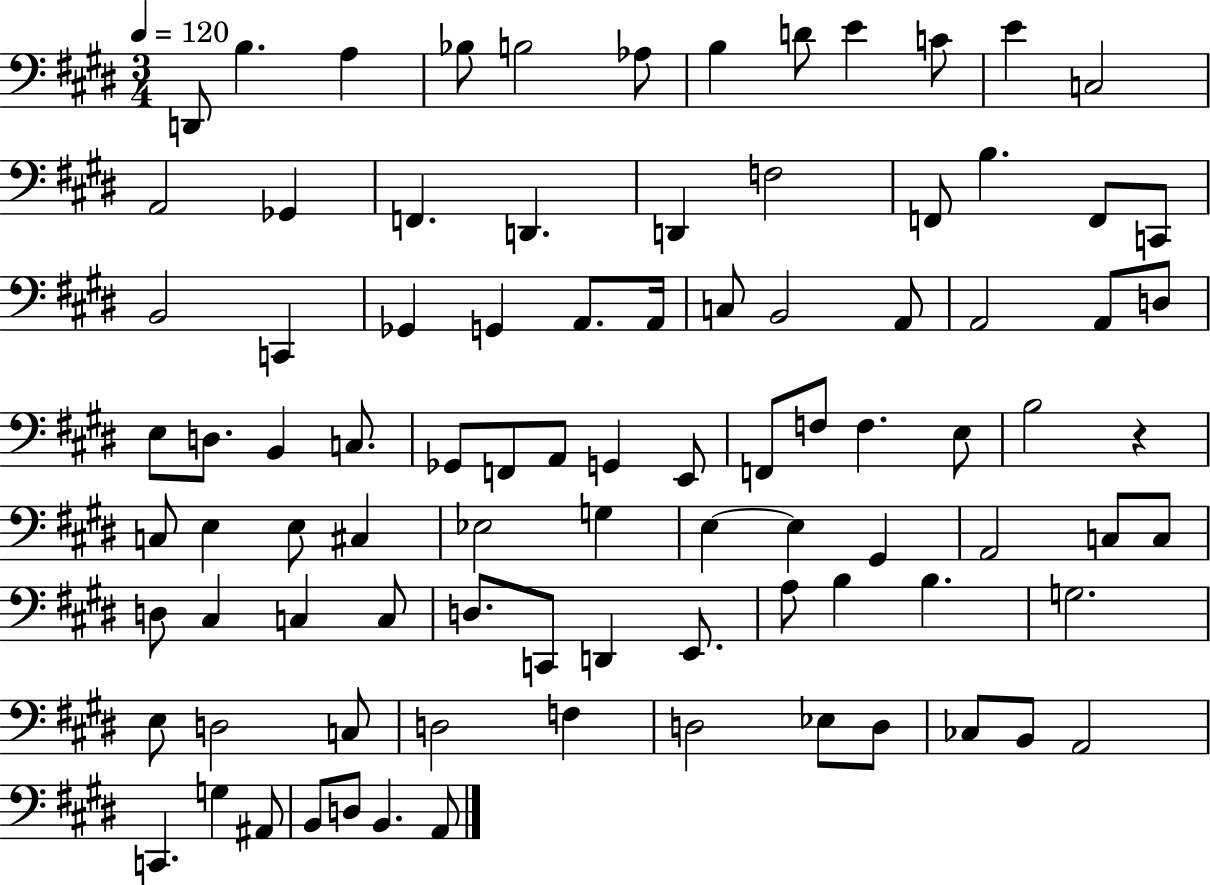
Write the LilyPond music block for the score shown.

{
  \clef bass
  \numericTimeSignature
  \time 3/4
  \key e \major
  \tempo 4 = 120
  d,8 b4. a4 | bes8 b2 aes8 | b4 d'8 e'4 c'8 | e'4 c2 | \break a,2 ges,4 | f,4. d,4. | d,4 f2 | f,8 b4. f,8 c,8 | \break b,2 c,4 | ges,4 g,4 a,8. a,16 | c8 b,2 a,8 | a,2 a,8 d8 | \break e8 d8. b,4 c8. | ges,8 f,8 a,8 g,4 e,8 | f,8 f8 f4. e8 | b2 r4 | \break c8 e4 e8 cis4 | ees2 g4 | e4~ e4 gis,4 | a,2 c8 c8 | \break d8 cis4 c4 c8 | d8. c,8 d,4 e,8. | a8 b4 b4. | g2. | \break e8 d2 c8 | d2 f4 | d2 ees8 d8 | ces8 b,8 a,2 | \break c,4. g4 ais,8 | b,8 d8 b,4. a,8 | \bar "|."
}